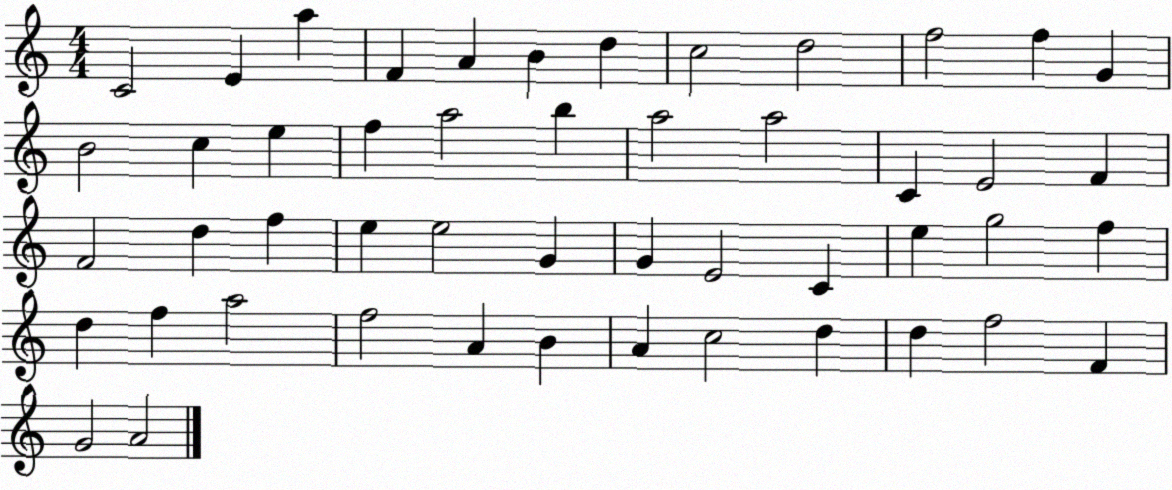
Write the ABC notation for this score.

X:1
T:
M:4/4
L:1/8
K:C
C4 E2 a2 | F2 A2 B2 d2 | c4 d4 | f4 f2 G2 |
B4 c2 e2 | f2 a4 b2 | a4 a4 | C2 E4 F2 |
F4 d2 f2 | e2 e4 G2 | G2 E4 C2 | e2 g4 f2 |
d2 f2 a4 | f4 A2 B2 | A2 c4 d2 | d2 f4 F2 |
G4 A4 |]